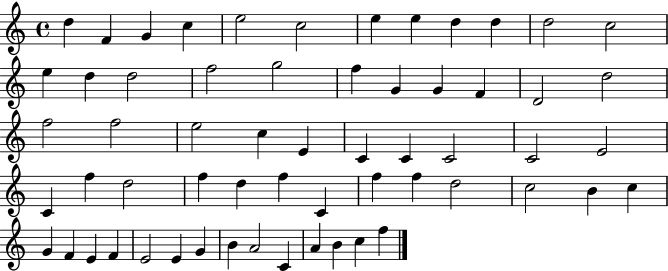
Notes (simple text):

D5/q F4/q G4/q C5/q E5/h C5/h E5/q E5/q D5/q D5/q D5/h C5/h E5/q D5/q D5/h F5/h G5/h F5/q G4/q G4/q F4/q D4/h D5/h F5/h F5/h E5/h C5/q E4/q C4/q C4/q C4/h C4/h E4/h C4/q F5/q D5/h F5/q D5/q F5/q C4/q F5/q F5/q D5/h C5/h B4/q C5/q G4/q F4/q E4/q F4/q E4/h E4/q G4/q B4/q A4/h C4/q A4/q B4/q C5/q F5/q